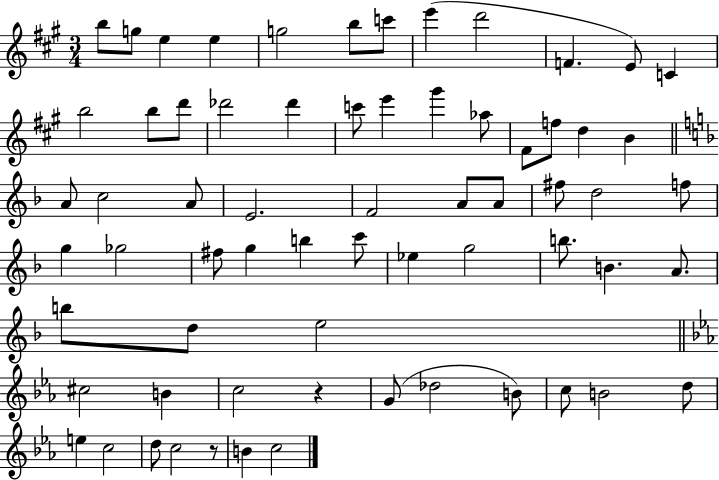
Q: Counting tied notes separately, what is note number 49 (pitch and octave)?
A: E5